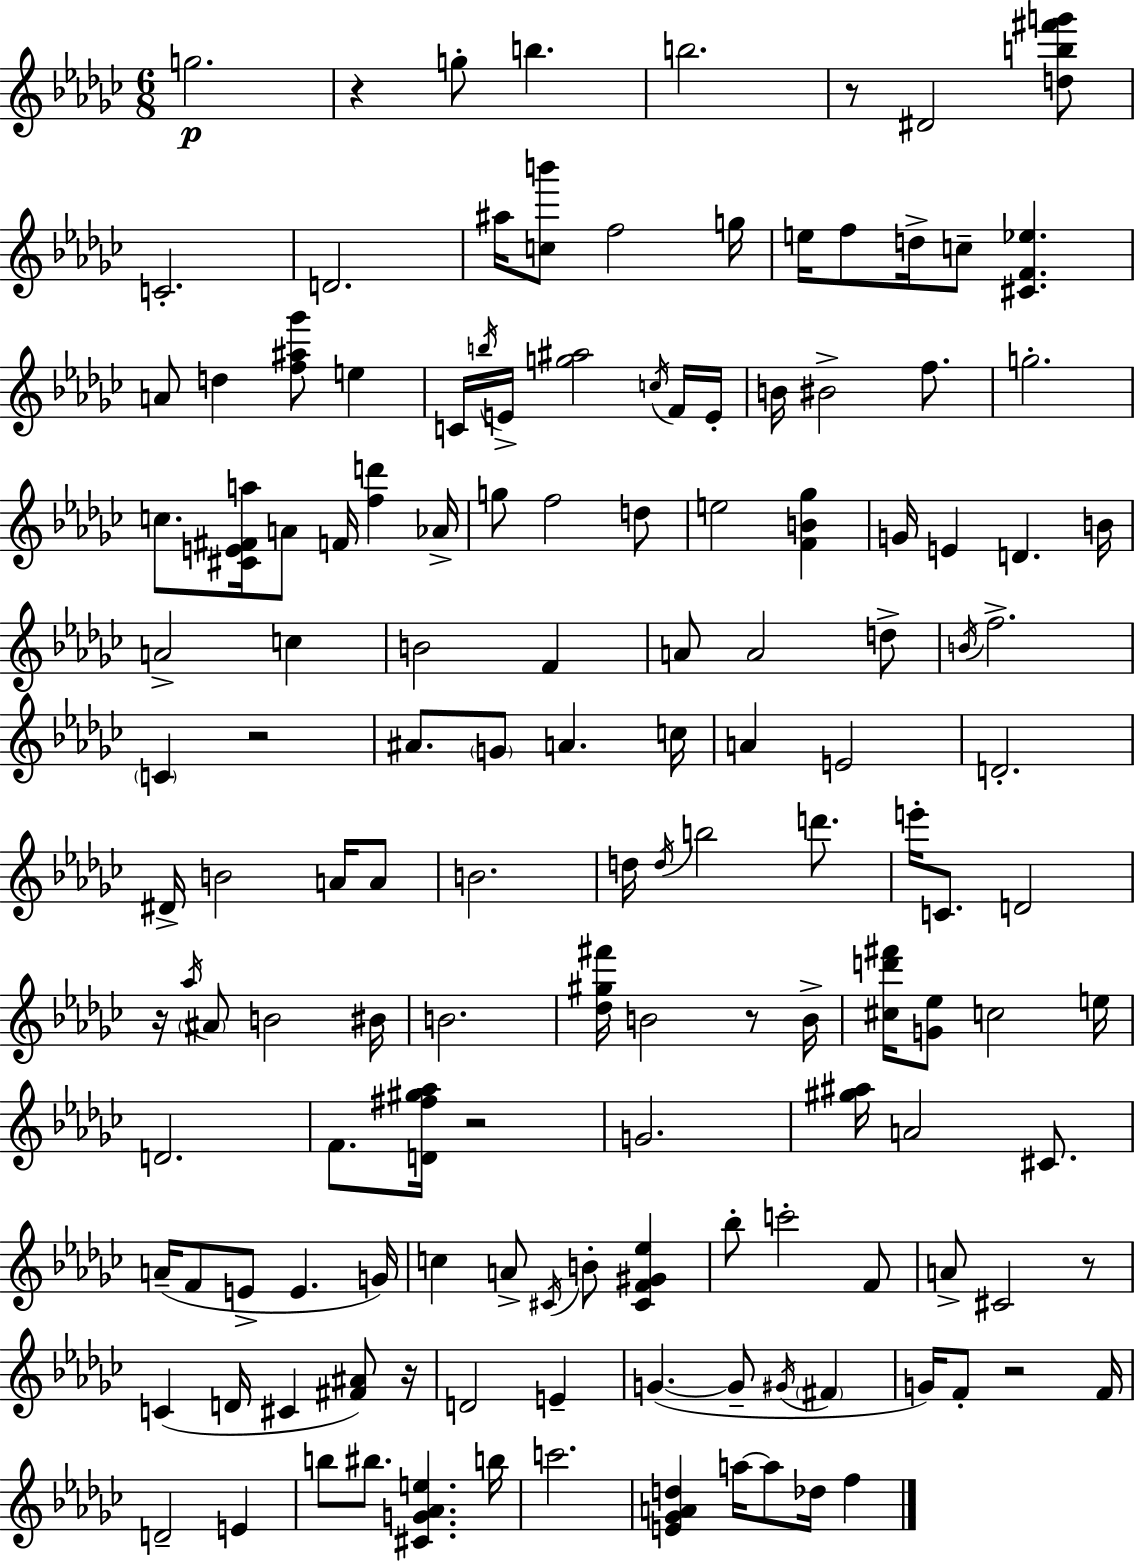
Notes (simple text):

G5/h. R/q G5/e B5/q. B5/h. R/e D#4/h [D5,B5,F#6,G6]/e C4/h. D4/h. A#5/s [C5,B6]/e F5/h G5/s E5/s F5/e D5/s C5/e [C#4,F4,Eb5]/q. A4/e D5/q [F5,A#5,Gb6]/e E5/q C4/s {B5/s} E4/s [G5,A#5]/h {C5/s} F4/s E4/s B4/s B#4/h F5/e. G5/h. C5/e. [C#4,E4,F#4,A5]/s A4/e F4/s [F5,D6]/q Ab4/s G5/e F5/h D5/e E5/h [F4,B4,Gb5]/q G4/s E4/q D4/q. B4/s A4/h C5/q B4/h F4/q A4/e A4/h D5/e {B4/s} F5/h. C4/q R/h A#4/e. G4/e A4/q. C5/s A4/q E4/h D4/h. D#4/s B4/h A4/s A4/e B4/h. D5/s {D5/s} B5/h D6/e. E6/s C4/e. D4/h R/s {Ab5/s} A#4/e B4/h B#4/s B4/h. [Db5,G#5,F#6]/s B4/h R/e B4/s [C#5,D6,F#6]/s [G4,Eb5]/e C5/h E5/s D4/h. F4/e. [D4,F#5,G#5,Ab5]/s R/h G4/h. [G#5,A#5]/s A4/h C#4/e. A4/s F4/e E4/e E4/q. G4/s C5/q A4/e {C#4/s} B4/e [C#4,F4,G#4,Eb5]/q Bb5/e C6/h F4/e A4/e C#4/h R/e C4/q D4/s C#4/q [F#4,A#4]/e R/s D4/h E4/q G4/q. G4/e {G#4/s} F#4/q G4/s F4/e R/h F4/s D4/h E4/q B5/e B#5/e. [C#4,G4,Ab4,E5]/q. B5/s C6/h. [E4,Gb4,A4,D5]/q A5/s A5/e Db5/s F5/q